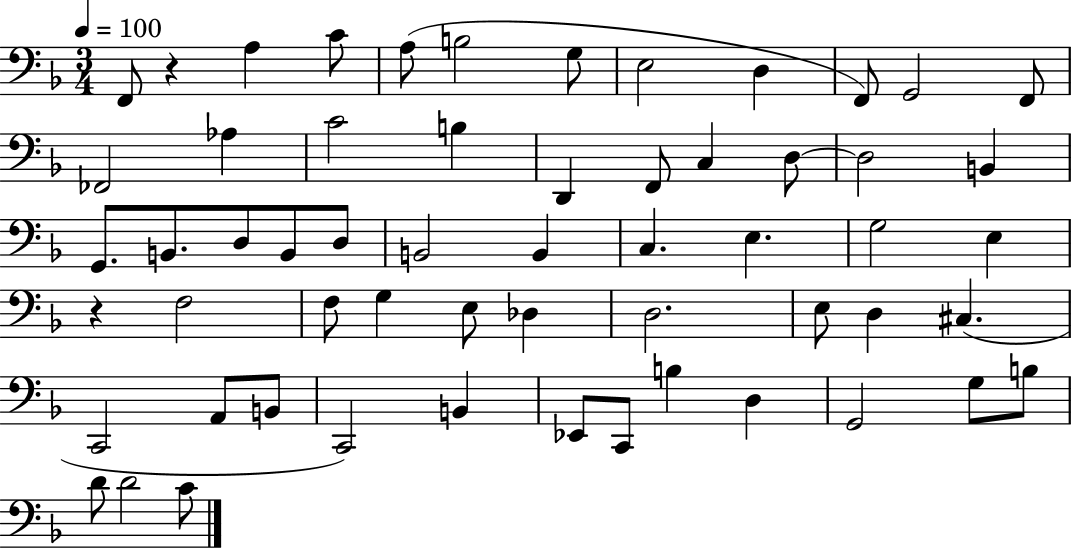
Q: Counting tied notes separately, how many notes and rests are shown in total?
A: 58